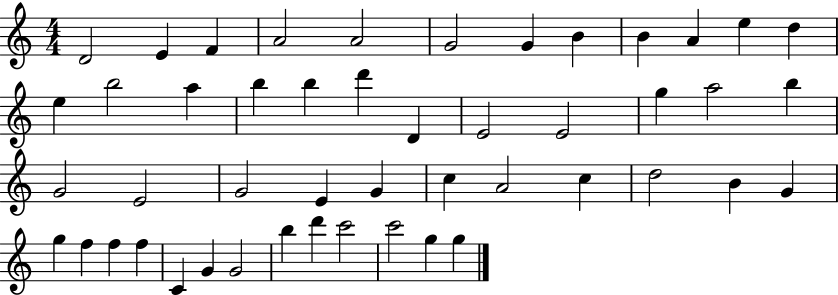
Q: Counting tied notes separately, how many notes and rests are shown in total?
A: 48